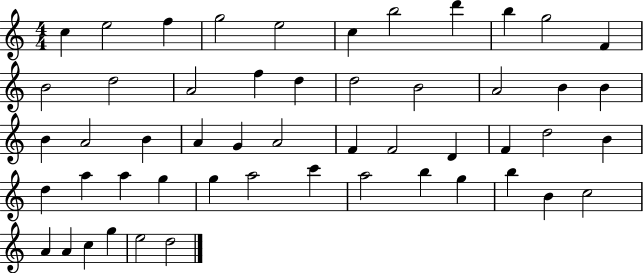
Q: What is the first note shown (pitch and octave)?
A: C5